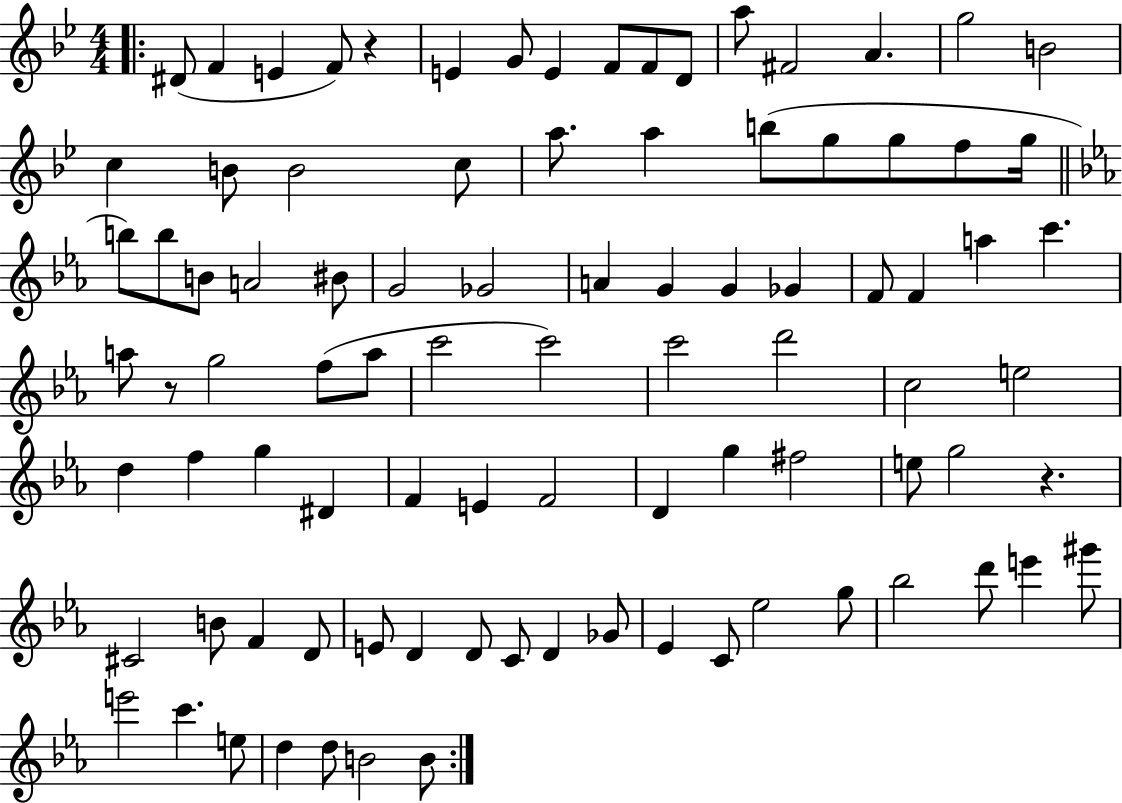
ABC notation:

X:1
T:
M:4/4
L:1/8
K:Bb
|: (^D F2 =E2 F) z2 | =E2 G =E2 F F D | a ^F4 A3 | g4 =B4 |
c2 =B =B4 c | a3/2 a2 (=b g g f g/2 ||
K:Cm
=b) =b =B =A4 ^B | G4 _G4 | =A2 G2 G2 _G2 | F F2 =a2 c'3 |
=a z g4 (f =a | c'4 c'4) | c'4 d'4 | c4 =e4 |
d2 f2 g2 ^D2 | F2 =E2 F4 | D2 g2 ^f4 | =e g4 z3 |
^C4 =B F2 D | =E D2 D C D2 _G | E2 C e4 g | b4 d' =e'2 ^g' |
=e'4 c'3 =e | d2 d =B4 =B :|